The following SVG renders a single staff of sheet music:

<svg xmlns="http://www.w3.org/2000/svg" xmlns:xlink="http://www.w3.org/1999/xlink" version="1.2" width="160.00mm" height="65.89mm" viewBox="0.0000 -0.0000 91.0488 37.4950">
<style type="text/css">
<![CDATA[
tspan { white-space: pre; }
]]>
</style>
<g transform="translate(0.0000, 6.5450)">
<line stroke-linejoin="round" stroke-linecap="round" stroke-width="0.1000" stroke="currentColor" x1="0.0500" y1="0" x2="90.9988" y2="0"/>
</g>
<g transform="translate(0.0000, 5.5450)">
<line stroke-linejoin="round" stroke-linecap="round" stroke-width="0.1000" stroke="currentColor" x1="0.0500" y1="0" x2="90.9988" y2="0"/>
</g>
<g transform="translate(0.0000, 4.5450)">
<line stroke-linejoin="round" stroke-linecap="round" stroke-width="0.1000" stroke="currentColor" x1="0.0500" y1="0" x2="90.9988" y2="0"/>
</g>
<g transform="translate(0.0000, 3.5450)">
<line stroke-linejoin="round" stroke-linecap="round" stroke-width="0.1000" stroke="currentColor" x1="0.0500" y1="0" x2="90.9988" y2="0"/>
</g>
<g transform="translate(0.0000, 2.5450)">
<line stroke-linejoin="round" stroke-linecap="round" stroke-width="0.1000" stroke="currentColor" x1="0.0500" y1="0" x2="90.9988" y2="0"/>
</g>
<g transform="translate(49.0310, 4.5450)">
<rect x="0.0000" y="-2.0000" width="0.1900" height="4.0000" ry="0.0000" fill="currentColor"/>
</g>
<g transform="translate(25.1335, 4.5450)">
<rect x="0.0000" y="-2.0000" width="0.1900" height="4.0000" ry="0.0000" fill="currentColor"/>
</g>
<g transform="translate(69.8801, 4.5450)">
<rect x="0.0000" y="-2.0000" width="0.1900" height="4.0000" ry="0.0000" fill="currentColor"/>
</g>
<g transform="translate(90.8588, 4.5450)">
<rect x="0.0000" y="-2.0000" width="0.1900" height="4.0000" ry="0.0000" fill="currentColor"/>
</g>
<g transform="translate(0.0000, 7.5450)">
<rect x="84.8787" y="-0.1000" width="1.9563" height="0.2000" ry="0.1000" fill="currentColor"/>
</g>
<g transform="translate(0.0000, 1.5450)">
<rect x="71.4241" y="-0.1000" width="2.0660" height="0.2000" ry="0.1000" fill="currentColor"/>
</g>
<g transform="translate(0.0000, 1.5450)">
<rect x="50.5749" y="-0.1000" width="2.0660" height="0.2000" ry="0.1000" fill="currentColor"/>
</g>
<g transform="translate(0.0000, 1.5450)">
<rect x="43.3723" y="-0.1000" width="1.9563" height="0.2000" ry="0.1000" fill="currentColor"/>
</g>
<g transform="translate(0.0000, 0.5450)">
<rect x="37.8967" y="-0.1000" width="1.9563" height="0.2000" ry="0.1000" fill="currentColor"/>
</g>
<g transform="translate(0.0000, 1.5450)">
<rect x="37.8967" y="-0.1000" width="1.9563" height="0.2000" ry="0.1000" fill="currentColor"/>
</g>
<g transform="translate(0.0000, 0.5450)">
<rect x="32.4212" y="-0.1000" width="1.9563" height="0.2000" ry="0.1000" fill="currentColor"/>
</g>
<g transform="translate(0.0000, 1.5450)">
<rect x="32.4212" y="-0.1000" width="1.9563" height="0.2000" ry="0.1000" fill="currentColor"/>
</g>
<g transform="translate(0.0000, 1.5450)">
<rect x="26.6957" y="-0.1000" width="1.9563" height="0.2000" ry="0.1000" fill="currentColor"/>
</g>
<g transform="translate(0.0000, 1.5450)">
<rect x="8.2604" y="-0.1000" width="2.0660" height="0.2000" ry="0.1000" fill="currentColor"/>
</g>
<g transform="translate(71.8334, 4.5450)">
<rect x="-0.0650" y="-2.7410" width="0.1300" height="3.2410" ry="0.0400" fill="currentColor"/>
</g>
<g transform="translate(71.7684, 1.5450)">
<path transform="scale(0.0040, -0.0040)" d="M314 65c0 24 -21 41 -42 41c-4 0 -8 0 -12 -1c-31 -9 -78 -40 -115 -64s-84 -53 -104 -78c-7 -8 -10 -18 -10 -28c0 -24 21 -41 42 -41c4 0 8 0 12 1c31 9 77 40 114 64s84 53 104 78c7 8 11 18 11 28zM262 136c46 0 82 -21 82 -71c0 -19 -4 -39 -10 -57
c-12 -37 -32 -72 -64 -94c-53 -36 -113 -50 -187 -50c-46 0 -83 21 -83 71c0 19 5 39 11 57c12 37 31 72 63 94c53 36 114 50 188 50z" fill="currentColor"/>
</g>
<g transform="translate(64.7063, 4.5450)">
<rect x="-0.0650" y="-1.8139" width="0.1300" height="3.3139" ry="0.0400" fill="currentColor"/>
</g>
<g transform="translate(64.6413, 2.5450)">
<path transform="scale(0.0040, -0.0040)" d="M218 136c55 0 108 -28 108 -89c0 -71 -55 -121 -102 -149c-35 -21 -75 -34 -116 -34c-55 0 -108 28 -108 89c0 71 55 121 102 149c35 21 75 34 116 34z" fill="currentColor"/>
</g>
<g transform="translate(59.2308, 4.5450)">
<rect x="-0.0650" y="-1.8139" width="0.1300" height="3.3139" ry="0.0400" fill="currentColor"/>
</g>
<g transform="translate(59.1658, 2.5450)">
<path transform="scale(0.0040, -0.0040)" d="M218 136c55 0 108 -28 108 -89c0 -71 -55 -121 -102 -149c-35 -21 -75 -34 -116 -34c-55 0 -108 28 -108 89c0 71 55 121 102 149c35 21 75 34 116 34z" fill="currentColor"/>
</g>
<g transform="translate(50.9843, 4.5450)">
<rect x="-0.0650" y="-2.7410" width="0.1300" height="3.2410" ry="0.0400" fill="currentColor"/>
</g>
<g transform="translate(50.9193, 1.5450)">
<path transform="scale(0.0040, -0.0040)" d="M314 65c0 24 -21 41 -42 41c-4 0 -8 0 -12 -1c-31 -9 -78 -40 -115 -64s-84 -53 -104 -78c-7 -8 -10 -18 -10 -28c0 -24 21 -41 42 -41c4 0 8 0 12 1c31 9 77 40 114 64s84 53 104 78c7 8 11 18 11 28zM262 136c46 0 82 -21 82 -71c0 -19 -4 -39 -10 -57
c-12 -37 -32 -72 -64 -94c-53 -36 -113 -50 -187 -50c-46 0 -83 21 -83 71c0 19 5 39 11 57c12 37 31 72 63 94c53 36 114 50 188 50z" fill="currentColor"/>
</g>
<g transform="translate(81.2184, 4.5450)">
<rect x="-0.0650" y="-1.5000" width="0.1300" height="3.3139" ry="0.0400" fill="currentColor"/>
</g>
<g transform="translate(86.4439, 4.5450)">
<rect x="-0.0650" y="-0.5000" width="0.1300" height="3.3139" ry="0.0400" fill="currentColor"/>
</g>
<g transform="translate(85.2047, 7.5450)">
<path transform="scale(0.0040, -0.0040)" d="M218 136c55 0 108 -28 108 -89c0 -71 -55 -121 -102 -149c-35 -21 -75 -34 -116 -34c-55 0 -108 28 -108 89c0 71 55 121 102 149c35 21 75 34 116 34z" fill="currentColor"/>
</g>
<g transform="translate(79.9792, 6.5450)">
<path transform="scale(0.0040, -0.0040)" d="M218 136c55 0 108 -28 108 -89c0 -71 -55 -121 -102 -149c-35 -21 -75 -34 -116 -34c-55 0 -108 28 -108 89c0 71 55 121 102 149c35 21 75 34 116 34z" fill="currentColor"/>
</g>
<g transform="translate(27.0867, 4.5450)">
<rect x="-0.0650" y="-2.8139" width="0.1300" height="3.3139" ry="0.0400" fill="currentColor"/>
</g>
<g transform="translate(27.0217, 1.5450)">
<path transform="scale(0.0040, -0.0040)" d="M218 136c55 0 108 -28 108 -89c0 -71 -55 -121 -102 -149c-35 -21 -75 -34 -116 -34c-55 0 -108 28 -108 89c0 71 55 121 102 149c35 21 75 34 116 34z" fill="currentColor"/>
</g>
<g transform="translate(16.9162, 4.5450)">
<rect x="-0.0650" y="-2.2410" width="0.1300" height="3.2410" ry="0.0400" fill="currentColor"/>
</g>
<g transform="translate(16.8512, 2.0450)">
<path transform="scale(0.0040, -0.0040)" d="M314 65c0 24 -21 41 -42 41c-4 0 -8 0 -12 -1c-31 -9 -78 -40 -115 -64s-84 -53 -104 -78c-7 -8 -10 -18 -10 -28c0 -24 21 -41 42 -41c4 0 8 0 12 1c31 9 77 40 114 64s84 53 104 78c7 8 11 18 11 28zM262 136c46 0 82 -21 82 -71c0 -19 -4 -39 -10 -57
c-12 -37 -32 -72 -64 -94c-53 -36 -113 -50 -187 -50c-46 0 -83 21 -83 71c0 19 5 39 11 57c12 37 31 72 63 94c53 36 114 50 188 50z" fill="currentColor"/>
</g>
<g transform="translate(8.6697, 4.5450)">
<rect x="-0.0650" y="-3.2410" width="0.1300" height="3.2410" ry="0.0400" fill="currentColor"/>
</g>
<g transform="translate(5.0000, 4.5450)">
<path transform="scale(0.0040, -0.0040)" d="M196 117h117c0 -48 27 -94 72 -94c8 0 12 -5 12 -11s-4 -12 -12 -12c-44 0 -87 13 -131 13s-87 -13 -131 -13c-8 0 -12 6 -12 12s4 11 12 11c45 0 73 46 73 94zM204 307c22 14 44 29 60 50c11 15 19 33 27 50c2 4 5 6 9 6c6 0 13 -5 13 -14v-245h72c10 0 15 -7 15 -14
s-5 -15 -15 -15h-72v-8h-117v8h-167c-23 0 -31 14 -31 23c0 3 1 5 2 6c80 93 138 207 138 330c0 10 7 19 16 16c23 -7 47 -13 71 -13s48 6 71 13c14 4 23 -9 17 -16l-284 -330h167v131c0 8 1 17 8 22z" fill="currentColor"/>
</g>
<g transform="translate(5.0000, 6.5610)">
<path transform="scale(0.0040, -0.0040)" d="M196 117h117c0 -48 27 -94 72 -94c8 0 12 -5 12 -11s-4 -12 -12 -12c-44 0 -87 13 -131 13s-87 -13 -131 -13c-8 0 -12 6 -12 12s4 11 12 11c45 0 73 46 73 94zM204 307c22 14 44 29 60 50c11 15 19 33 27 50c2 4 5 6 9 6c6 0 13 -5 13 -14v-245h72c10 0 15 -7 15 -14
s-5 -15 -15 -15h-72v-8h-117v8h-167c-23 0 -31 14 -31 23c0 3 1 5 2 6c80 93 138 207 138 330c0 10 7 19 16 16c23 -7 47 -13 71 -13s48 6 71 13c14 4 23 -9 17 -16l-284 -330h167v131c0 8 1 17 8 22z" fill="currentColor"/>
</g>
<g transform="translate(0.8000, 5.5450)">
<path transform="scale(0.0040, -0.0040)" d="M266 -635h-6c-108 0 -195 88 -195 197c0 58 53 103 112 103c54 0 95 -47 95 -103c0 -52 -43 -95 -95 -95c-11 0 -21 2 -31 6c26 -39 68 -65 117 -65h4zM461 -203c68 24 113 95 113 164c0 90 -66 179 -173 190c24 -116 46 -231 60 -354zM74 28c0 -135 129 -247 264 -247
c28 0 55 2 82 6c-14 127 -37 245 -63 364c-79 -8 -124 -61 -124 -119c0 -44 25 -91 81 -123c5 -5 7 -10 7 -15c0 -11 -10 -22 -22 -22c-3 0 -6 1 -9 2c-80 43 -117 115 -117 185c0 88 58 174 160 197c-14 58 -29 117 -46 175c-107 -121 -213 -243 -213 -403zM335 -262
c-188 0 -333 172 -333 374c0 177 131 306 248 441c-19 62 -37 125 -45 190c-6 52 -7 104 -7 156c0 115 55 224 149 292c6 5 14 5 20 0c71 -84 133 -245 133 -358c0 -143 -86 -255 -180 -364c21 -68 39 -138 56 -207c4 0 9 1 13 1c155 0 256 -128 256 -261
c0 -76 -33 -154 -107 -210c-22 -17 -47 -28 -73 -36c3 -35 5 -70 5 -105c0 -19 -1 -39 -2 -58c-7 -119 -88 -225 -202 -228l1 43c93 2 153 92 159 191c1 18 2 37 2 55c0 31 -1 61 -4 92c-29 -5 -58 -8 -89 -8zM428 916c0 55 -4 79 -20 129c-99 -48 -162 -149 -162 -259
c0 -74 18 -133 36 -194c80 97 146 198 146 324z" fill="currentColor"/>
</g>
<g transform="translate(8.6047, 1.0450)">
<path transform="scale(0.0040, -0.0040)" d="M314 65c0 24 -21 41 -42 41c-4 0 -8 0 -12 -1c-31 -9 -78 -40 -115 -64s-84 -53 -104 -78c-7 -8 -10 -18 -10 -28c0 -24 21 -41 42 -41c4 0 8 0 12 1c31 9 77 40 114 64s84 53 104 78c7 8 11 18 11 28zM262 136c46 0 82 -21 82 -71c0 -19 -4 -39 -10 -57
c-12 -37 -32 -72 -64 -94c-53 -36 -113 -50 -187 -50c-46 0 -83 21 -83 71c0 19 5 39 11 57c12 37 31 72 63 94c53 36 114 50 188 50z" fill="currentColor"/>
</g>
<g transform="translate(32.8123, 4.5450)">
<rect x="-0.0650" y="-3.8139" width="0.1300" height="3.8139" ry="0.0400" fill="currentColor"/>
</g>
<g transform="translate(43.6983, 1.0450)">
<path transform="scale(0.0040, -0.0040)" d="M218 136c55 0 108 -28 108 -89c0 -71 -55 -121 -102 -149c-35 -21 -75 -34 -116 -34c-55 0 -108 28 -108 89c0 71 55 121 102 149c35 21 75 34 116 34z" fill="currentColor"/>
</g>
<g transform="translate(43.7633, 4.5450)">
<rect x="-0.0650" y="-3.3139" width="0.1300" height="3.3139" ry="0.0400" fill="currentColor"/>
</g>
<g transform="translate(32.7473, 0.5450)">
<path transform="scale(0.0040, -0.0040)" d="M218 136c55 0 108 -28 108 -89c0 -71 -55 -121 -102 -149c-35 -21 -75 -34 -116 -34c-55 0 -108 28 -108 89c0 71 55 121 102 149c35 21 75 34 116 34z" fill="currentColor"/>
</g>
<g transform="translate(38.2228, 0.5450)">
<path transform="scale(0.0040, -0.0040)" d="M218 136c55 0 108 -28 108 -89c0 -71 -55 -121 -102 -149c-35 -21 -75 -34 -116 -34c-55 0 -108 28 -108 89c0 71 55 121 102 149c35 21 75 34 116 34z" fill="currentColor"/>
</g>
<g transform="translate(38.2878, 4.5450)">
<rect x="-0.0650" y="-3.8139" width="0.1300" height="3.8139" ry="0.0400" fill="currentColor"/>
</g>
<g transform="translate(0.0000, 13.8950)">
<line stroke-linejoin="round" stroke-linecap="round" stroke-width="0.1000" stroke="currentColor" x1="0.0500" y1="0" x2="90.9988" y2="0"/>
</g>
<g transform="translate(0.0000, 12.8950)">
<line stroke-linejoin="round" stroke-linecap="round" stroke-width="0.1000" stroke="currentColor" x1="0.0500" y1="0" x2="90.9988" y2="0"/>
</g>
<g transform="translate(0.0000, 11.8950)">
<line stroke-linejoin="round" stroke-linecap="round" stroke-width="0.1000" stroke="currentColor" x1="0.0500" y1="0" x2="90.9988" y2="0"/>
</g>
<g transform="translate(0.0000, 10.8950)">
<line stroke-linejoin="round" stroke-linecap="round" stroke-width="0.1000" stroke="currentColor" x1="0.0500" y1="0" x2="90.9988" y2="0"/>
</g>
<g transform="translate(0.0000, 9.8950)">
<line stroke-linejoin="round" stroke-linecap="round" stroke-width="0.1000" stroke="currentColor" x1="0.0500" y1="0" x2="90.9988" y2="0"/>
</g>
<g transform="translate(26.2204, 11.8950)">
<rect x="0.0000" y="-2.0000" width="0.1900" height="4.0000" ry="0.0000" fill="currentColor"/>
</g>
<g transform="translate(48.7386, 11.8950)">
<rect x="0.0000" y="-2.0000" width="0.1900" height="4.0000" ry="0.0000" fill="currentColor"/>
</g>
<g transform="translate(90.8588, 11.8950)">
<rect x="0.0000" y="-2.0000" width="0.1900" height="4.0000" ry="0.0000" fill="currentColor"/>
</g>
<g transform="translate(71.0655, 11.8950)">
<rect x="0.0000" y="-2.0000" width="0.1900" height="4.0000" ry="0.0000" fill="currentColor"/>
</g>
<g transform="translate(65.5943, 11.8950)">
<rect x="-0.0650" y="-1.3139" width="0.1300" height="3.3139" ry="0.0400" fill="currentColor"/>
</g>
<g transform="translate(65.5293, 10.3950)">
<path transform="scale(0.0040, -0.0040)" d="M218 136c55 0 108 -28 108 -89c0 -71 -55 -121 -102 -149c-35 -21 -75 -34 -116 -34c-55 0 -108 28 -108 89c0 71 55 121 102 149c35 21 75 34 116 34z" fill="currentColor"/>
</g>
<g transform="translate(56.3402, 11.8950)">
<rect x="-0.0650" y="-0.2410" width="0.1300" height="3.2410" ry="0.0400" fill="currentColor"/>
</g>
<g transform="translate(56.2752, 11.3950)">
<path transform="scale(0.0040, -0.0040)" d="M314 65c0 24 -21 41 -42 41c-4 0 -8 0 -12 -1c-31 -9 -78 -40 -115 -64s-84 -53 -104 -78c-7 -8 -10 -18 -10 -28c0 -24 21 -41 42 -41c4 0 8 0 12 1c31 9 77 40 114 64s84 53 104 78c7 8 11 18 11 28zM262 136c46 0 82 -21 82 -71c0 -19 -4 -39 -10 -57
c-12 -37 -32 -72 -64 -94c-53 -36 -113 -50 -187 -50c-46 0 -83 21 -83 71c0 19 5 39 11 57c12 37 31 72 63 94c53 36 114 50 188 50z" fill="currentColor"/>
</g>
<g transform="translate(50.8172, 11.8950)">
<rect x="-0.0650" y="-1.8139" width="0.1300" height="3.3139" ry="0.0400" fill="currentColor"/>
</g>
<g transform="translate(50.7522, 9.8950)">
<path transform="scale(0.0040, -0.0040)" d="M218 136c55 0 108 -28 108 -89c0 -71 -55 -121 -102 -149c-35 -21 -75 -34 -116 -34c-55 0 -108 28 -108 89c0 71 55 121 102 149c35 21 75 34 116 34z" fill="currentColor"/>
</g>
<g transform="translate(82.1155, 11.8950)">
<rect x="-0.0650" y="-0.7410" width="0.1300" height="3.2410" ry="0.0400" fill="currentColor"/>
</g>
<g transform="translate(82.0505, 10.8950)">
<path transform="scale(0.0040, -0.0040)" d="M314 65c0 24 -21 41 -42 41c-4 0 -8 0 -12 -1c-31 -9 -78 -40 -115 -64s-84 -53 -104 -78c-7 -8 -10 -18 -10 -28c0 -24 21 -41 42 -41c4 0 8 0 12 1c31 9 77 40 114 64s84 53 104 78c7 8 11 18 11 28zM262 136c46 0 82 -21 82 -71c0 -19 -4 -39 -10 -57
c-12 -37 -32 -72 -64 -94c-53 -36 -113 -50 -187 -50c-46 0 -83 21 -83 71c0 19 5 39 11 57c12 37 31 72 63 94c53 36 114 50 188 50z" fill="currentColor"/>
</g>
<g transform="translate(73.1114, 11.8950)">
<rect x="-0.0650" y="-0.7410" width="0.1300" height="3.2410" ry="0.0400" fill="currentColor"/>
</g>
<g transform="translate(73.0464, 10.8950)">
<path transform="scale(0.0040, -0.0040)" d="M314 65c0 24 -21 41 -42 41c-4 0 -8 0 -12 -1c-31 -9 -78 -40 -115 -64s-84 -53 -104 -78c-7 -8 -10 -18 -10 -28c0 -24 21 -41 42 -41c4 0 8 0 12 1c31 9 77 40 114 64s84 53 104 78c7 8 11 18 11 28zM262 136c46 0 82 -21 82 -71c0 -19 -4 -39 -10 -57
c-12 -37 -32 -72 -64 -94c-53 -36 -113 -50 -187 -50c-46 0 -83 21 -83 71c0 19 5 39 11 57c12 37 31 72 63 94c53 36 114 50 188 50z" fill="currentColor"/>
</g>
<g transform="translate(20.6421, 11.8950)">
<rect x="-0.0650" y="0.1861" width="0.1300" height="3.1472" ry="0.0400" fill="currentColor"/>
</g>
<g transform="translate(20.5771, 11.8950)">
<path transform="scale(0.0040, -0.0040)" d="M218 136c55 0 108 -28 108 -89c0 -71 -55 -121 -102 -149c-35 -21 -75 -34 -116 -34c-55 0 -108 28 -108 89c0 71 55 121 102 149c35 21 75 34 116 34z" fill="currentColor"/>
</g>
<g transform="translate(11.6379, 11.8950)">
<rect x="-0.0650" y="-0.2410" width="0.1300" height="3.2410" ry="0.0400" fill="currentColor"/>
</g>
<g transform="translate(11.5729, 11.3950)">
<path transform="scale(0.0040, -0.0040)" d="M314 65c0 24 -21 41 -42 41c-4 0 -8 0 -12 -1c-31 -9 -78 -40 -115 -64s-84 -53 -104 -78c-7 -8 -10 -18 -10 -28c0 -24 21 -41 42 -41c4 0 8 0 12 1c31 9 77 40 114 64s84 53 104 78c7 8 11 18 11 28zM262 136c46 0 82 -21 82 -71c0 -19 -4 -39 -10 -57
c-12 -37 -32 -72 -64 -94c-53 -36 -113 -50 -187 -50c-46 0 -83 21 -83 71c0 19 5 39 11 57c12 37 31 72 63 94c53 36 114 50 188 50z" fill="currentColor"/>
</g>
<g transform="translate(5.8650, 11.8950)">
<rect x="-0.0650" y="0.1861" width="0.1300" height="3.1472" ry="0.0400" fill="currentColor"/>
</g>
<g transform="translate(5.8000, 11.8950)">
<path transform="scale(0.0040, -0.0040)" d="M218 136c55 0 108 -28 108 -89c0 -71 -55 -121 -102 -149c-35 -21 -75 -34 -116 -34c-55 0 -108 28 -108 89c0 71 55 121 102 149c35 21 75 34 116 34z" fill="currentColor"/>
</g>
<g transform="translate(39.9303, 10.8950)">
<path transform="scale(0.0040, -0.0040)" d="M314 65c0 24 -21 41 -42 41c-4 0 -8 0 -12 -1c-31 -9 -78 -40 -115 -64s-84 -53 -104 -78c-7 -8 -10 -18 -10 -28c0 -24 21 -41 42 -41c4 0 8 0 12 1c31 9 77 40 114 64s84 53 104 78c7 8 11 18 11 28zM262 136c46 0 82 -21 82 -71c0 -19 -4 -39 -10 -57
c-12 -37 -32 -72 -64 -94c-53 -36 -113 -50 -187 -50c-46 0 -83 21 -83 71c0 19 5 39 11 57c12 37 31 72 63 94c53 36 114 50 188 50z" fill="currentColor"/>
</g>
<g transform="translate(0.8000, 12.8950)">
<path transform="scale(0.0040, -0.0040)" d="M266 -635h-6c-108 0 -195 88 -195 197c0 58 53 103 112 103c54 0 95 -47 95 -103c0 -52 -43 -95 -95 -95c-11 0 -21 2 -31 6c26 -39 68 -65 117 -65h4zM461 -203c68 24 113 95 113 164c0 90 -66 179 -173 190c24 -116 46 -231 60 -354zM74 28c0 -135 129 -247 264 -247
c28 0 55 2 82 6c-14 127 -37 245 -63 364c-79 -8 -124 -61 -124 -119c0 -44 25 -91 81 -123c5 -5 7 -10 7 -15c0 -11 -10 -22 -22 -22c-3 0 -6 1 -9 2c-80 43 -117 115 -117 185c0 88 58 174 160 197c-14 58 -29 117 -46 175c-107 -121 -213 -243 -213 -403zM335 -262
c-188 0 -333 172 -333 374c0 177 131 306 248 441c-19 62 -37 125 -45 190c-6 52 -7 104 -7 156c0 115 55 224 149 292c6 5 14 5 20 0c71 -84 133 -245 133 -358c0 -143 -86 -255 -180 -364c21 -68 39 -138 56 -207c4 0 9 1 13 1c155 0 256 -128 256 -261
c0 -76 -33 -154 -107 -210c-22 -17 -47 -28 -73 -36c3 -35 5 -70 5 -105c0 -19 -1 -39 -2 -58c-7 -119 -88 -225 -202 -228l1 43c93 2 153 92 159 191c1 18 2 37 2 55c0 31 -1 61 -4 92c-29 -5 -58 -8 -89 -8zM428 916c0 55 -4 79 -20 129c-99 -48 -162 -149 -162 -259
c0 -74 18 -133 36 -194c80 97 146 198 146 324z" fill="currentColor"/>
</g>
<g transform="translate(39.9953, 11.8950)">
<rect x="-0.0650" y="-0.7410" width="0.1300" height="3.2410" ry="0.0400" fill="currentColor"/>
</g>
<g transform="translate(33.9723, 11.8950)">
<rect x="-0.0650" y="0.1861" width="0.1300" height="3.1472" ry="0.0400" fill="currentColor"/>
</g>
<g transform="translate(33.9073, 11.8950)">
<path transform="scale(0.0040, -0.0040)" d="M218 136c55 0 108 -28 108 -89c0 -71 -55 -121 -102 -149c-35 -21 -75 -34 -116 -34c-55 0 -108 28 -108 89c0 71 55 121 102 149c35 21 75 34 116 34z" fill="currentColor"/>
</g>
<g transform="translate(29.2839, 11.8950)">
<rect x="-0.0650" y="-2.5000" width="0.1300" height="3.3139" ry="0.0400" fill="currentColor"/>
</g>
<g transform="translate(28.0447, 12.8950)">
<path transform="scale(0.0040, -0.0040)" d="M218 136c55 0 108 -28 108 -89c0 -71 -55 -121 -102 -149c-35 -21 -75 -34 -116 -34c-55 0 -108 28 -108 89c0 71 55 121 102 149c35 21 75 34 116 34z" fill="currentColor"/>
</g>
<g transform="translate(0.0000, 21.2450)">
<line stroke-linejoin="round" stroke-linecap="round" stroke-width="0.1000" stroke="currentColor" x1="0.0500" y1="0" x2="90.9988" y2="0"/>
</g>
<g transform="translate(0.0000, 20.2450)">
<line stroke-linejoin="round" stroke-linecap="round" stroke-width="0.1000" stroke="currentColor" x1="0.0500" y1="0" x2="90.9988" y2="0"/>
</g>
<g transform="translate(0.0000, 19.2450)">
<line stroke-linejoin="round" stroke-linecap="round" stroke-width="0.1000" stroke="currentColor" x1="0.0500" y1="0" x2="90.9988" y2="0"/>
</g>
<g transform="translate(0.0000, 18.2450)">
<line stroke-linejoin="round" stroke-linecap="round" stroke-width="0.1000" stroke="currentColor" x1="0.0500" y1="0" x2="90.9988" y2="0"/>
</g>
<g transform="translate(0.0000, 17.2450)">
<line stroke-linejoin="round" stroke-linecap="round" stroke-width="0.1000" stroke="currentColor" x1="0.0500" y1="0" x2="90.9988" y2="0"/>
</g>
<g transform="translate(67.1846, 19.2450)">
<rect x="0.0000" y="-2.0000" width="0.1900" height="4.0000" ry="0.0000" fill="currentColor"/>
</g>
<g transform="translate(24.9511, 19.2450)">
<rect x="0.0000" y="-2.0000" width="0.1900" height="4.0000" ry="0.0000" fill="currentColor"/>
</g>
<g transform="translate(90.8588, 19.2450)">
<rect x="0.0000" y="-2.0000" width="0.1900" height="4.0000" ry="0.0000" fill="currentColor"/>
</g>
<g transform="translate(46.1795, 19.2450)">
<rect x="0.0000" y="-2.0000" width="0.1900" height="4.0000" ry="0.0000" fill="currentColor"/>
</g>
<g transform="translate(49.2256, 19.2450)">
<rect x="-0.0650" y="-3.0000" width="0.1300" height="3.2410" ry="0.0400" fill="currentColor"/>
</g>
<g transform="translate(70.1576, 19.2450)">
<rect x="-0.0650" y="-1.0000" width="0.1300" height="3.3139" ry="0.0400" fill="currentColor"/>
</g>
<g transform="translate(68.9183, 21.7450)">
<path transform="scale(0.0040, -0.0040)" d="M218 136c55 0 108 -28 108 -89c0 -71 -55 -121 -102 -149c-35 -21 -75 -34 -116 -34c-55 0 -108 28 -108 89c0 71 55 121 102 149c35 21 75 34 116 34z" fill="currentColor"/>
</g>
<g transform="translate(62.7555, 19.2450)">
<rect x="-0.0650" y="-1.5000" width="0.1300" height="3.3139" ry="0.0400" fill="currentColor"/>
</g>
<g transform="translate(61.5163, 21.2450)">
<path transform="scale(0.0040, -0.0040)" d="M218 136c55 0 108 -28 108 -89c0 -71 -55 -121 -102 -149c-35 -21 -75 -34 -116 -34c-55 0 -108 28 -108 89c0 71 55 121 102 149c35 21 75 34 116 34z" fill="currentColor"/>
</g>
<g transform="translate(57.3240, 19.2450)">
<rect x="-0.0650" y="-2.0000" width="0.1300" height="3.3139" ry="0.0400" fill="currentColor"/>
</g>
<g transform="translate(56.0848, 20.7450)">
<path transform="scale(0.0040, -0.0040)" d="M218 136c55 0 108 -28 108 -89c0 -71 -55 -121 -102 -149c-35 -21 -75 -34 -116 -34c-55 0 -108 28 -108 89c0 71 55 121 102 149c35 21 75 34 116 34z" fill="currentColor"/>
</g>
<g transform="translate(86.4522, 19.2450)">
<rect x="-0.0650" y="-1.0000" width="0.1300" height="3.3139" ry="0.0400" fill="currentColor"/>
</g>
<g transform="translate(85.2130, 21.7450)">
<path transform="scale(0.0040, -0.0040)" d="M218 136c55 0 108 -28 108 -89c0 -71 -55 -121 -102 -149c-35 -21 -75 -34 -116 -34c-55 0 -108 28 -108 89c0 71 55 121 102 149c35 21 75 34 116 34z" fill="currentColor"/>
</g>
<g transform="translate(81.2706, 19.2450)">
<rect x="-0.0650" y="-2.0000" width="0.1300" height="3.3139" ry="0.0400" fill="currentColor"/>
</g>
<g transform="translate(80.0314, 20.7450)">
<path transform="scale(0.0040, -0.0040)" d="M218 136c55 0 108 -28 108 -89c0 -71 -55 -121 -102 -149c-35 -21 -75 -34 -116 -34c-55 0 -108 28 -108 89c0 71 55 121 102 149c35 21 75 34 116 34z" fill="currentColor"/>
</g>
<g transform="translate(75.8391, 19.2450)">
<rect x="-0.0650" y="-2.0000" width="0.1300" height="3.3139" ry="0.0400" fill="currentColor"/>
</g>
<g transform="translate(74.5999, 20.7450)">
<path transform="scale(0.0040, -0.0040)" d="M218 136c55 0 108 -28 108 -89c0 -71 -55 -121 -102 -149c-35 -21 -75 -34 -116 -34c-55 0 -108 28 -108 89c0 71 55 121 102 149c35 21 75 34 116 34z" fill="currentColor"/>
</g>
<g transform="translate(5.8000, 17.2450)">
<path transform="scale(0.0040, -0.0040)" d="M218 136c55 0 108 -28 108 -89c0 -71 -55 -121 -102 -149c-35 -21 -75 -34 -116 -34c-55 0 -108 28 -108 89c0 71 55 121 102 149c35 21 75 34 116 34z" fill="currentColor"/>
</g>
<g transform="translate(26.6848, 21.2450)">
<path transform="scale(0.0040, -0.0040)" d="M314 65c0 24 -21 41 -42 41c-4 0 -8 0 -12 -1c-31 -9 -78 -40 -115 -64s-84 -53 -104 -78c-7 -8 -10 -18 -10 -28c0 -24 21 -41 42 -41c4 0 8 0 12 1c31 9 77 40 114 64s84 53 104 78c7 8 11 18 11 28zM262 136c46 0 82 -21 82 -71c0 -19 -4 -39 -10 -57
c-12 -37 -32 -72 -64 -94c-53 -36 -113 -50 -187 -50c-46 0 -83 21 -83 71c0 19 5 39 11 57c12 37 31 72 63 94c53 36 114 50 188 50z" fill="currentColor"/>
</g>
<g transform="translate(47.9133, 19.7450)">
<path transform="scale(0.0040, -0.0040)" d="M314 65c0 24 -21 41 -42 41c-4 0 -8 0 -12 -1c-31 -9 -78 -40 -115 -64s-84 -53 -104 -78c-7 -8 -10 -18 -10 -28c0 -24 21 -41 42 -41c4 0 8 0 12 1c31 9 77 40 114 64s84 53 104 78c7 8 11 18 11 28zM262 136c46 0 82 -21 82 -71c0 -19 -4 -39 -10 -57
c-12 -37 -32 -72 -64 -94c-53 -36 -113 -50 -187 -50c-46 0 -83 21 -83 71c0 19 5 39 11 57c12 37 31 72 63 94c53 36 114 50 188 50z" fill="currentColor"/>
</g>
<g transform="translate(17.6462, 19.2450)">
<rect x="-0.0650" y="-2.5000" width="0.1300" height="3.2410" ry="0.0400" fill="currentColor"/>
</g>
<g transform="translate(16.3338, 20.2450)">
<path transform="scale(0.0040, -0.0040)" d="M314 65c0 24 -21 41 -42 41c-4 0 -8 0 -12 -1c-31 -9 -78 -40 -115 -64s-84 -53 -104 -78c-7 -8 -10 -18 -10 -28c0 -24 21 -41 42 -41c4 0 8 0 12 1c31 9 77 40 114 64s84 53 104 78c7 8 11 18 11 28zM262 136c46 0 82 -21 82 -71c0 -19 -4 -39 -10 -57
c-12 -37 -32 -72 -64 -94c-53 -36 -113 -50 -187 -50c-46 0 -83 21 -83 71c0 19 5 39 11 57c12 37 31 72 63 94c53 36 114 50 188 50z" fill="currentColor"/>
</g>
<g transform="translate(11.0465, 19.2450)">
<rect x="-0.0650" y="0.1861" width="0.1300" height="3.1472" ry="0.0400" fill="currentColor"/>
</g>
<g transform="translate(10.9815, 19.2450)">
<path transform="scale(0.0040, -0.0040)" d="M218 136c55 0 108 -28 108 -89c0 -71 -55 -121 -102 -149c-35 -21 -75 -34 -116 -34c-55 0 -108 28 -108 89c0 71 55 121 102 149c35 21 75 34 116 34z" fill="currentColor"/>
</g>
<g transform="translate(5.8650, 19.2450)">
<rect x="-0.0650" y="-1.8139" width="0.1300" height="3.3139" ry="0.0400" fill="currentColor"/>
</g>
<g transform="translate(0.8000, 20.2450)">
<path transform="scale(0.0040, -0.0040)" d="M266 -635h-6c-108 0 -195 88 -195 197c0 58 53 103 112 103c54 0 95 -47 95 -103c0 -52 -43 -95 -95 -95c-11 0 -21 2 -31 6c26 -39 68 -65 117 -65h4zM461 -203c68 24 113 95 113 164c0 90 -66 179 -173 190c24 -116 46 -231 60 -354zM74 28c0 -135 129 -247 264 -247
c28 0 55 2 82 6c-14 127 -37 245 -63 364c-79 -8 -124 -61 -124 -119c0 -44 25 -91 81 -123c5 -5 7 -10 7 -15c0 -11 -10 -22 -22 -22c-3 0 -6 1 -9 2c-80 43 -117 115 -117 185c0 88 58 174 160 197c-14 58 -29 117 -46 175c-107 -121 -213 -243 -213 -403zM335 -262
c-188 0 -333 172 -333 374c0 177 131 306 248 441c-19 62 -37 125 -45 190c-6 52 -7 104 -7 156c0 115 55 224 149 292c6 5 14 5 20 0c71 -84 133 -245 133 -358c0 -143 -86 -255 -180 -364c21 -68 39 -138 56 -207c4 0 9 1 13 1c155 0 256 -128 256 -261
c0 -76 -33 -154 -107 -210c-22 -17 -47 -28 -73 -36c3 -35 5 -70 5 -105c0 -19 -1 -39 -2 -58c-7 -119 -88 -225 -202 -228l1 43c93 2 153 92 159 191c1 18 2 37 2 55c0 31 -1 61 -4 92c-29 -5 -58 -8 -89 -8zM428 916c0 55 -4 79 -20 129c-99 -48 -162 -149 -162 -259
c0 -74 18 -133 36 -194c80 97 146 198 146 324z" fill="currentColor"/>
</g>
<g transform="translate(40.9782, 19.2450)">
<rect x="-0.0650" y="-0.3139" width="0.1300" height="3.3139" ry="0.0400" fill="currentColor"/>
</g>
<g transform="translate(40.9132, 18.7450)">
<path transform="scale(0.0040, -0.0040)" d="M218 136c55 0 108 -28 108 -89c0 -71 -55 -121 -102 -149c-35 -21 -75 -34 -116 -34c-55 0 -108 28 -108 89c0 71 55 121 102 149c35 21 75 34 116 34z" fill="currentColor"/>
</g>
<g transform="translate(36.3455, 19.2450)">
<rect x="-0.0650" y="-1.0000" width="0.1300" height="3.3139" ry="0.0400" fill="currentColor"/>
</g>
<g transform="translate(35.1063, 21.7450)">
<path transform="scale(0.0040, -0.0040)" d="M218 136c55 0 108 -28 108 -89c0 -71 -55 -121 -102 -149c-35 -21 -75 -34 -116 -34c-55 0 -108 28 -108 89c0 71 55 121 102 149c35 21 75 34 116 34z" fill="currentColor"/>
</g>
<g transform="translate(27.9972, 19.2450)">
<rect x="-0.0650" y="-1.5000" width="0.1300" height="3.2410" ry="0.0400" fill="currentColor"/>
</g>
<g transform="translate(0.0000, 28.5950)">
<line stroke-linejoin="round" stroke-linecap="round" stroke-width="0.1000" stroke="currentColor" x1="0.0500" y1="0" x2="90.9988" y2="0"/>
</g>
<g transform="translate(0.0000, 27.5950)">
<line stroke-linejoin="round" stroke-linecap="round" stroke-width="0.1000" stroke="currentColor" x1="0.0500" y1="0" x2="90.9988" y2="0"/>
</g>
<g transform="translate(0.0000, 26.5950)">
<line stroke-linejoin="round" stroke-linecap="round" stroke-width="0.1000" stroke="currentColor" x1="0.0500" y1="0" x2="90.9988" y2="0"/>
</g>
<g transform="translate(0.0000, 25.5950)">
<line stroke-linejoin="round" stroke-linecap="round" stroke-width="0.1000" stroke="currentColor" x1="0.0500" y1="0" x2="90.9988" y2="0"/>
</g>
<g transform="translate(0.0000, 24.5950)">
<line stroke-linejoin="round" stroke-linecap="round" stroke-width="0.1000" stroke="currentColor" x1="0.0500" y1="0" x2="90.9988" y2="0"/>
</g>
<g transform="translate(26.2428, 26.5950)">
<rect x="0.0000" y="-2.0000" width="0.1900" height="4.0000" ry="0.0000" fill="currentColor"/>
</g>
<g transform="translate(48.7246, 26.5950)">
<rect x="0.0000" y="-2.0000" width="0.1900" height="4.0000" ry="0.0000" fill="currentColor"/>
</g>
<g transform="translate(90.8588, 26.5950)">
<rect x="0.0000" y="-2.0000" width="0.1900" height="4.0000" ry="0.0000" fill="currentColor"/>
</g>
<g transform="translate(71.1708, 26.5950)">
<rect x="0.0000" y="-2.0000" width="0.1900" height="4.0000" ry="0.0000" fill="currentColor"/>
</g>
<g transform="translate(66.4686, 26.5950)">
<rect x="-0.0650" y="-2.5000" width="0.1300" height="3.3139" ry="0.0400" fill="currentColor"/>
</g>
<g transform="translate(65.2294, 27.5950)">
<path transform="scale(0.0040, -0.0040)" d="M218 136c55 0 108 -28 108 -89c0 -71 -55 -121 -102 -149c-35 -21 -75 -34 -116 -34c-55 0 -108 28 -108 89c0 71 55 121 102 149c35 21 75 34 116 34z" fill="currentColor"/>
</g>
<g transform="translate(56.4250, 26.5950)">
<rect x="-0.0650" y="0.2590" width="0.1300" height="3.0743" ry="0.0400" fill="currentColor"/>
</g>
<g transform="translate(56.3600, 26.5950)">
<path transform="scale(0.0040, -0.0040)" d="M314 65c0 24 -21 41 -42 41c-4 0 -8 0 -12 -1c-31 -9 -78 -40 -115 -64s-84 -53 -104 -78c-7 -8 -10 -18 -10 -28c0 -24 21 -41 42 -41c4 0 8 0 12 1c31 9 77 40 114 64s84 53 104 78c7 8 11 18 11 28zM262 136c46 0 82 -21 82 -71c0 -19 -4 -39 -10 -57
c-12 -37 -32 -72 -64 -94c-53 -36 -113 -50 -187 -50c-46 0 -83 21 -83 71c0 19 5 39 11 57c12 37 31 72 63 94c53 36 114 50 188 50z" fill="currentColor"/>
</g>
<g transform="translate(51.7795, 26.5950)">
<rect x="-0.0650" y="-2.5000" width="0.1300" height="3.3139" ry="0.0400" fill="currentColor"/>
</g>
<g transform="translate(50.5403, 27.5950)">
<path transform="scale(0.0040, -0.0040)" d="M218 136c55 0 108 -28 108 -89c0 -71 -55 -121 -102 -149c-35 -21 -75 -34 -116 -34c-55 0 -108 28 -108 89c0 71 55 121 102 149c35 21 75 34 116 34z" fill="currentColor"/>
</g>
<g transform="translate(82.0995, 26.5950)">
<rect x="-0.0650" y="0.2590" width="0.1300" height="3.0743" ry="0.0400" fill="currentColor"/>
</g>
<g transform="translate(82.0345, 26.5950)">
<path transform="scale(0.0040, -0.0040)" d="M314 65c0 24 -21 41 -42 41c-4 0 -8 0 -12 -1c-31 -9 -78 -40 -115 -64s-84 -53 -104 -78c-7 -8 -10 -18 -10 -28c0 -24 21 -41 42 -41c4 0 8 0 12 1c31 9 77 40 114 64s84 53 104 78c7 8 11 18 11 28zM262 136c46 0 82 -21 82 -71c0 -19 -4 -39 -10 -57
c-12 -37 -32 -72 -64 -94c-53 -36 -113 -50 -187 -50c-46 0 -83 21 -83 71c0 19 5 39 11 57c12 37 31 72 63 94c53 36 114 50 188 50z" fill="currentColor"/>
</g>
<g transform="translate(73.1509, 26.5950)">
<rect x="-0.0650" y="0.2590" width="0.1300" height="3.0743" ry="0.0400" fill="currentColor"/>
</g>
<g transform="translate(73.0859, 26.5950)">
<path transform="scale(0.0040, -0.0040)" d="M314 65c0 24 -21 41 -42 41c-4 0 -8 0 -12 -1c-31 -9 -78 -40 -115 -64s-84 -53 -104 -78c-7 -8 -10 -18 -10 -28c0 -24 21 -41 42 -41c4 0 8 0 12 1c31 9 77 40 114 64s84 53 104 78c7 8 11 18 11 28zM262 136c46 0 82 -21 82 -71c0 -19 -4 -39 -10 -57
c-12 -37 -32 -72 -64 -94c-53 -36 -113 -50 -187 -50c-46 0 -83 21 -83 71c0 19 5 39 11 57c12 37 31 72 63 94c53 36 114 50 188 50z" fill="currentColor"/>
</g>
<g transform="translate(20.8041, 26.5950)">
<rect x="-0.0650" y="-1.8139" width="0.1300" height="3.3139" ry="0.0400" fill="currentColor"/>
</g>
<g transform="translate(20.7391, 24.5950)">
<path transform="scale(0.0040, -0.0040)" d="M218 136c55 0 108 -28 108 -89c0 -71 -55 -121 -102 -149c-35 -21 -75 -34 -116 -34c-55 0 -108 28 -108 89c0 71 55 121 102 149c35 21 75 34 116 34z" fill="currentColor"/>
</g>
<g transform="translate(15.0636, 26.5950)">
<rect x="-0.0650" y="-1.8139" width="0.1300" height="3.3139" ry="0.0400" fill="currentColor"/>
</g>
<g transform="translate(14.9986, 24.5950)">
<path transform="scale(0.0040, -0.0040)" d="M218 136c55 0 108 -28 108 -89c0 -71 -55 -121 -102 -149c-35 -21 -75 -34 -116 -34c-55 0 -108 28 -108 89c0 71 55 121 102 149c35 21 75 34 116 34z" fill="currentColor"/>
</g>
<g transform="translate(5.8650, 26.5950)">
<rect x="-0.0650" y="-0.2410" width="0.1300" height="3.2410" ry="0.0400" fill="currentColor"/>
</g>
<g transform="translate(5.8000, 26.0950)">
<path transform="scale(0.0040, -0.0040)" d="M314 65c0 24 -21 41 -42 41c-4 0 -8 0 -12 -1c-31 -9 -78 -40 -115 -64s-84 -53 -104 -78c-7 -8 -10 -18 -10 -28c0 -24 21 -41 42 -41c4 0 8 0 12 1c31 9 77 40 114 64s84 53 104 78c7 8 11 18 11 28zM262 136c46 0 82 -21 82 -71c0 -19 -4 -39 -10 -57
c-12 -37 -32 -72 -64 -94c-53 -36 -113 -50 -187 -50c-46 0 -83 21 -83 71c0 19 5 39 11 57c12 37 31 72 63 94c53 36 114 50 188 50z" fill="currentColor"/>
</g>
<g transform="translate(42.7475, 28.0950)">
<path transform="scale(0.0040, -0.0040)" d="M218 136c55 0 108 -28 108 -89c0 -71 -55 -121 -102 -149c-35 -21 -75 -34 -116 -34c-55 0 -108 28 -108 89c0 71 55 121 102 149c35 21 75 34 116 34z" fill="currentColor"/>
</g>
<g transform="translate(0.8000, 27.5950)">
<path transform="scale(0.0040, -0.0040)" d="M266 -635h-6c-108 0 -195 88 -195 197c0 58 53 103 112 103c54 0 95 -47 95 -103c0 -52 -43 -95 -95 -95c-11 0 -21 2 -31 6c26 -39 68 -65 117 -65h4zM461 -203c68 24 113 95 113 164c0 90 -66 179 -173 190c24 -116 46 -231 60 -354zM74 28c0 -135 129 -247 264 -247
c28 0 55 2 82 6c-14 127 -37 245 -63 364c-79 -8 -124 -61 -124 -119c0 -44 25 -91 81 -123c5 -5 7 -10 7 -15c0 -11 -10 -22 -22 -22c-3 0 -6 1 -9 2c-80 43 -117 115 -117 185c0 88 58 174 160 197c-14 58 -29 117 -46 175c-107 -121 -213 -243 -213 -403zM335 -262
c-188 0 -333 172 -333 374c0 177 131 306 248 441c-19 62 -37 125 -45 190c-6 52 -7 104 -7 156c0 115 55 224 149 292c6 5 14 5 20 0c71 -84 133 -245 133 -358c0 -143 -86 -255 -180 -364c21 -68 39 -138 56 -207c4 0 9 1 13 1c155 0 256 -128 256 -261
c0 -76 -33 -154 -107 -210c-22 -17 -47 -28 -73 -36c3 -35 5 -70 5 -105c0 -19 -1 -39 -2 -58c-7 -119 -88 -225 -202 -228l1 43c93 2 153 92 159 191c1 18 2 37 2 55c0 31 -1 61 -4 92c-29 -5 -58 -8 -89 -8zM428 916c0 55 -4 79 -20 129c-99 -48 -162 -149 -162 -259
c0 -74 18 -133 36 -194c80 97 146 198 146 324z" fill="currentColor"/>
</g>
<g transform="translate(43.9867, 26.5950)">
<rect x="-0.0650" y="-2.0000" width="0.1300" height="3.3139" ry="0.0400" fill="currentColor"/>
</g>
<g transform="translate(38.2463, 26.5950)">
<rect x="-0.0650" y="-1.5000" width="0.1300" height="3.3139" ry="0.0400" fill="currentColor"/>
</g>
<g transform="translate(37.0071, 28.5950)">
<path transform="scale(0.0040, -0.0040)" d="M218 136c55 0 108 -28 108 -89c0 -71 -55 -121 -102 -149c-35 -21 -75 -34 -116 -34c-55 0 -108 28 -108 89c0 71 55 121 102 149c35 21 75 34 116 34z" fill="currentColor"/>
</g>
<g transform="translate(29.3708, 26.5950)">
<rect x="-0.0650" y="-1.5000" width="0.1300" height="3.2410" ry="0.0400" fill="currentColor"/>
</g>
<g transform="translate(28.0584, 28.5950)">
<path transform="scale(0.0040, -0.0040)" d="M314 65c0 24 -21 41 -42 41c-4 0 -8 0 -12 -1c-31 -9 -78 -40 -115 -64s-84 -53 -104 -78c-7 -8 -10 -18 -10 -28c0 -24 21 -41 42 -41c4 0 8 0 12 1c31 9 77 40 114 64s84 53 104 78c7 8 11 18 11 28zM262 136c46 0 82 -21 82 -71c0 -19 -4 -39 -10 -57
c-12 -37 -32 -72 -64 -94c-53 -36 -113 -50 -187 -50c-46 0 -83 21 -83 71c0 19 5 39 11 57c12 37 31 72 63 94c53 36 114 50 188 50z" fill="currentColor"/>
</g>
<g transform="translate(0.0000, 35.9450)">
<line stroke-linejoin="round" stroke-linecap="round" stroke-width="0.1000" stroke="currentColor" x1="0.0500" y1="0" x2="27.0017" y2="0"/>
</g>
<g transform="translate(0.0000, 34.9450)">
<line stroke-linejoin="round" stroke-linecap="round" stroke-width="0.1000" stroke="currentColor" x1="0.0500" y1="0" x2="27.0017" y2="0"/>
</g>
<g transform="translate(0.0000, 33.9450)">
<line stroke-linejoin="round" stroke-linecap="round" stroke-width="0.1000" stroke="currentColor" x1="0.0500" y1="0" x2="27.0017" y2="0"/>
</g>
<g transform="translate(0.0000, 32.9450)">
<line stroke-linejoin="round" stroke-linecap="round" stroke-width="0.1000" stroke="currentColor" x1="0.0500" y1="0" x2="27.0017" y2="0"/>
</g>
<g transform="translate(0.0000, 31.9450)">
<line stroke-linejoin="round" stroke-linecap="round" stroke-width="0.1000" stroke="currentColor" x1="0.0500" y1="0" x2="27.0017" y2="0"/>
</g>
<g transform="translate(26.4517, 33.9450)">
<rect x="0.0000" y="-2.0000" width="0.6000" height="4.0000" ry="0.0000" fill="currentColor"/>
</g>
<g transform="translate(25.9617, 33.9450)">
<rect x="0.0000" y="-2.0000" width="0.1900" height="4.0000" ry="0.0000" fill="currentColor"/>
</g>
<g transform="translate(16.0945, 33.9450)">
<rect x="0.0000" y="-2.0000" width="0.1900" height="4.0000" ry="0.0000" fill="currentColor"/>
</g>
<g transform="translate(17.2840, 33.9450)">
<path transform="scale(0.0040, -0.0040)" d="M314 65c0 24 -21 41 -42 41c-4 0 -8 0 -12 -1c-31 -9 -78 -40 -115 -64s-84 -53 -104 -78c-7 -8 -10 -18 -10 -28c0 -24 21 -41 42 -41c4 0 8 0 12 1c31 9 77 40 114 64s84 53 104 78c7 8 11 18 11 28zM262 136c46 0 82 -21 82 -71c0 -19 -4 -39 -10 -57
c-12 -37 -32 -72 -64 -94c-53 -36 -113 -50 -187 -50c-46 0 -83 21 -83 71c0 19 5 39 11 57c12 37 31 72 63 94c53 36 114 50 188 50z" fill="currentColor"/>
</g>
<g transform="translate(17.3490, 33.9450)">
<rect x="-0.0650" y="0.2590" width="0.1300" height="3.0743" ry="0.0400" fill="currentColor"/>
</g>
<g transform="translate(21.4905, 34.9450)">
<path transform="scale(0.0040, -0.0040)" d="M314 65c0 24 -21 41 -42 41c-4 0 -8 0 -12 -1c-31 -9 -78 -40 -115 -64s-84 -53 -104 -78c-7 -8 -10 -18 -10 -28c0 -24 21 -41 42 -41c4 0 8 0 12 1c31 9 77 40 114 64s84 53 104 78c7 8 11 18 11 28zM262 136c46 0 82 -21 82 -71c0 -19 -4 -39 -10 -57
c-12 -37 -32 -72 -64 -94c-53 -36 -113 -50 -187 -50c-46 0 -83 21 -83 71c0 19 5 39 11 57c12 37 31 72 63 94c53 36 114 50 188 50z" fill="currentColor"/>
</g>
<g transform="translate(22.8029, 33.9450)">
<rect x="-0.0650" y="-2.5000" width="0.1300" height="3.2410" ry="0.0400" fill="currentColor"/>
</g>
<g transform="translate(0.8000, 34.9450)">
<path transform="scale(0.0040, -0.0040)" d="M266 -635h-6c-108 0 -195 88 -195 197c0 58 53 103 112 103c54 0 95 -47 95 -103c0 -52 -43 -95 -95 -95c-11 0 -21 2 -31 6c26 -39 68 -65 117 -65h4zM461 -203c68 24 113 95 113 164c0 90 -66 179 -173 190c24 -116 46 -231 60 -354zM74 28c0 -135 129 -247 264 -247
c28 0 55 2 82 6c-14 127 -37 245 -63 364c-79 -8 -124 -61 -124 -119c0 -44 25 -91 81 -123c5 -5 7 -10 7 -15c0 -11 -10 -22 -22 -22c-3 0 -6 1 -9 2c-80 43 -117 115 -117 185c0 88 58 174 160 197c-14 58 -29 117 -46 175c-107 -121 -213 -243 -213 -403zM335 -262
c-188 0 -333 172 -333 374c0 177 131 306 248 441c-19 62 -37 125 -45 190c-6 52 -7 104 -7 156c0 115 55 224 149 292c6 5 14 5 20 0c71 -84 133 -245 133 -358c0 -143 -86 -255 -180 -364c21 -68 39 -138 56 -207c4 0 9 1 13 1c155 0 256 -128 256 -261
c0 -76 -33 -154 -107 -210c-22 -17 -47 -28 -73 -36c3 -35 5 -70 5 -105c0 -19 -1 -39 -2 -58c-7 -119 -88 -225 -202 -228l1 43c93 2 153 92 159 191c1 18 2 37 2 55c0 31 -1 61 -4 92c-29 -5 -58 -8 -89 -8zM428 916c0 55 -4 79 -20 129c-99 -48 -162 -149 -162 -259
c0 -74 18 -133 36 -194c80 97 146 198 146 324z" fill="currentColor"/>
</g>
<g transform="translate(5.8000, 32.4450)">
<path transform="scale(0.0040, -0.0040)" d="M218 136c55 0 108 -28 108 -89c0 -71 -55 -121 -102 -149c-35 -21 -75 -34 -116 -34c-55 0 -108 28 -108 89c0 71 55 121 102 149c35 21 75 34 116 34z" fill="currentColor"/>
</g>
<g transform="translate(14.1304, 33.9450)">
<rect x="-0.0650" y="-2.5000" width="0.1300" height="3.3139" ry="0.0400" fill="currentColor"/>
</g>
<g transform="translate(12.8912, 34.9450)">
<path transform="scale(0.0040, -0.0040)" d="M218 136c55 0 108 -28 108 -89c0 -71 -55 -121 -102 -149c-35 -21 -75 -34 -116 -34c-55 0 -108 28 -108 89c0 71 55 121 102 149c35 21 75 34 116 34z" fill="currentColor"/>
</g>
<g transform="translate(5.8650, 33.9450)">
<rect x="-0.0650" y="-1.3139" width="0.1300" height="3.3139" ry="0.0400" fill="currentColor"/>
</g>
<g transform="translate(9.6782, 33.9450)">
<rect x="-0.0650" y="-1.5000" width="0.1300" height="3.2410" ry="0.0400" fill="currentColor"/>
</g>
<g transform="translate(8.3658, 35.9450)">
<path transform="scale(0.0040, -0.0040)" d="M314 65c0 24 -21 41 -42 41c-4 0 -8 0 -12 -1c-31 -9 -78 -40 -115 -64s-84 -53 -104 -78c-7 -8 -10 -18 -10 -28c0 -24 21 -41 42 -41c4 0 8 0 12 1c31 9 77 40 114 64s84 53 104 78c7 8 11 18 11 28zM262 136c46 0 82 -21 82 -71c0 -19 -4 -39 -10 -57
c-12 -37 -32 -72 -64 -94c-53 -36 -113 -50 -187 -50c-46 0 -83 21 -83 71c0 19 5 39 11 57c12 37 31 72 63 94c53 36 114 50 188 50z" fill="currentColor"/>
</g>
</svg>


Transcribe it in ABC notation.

X:1
T:
M:4/4
L:1/8
K:C
b4 g4 | a2 c'2 c'2 b2 | a4 f2 f2 | a4 E2 C2 |
B2 c4 B2 | G2 B2 d4 | f2 c4 e2 | d4 d4 |
f2 B2 G4 | E4 D2 c2 | A4 F2 E2 | D2 F2 F2 D2 |
c4 f2 f2 | E4 E2 F2 | G2 B4 G2 | B4 B4 |
e2 E4 G2 | B4 G4 |]